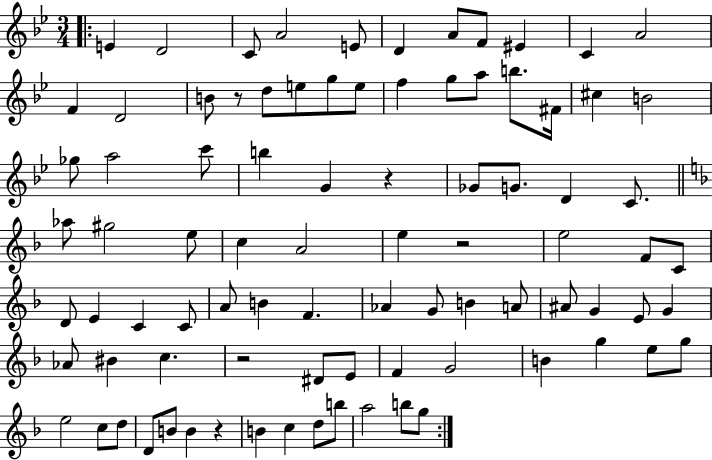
E4/q D4/h C4/e A4/h E4/e D4/q A4/e F4/e E#4/q C4/q A4/h F4/q D4/h B4/e R/e D5/e E5/e G5/e E5/e F5/q G5/e A5/e B5/e. F#4/s C#5/q B4/h Gb5/e A5/h C6/e B5/q G4/q R/q Gb4/e G4/e. D4/q C4/e. Ab5/e G#5/h E5/e C5/q A4/h E5/q R/h E5/h F4/e C4/e D4/e E4/q C4/q C4/e A4/e B4/q F4/q. Ab4/q G4/e B4/q A4/e A#4/e G4/q E4/e G4/q Ab4/e B#4/q C5/q. R/h D#4/e E4/e F4/q G4/h B4/q G5/q E5/e G5/e E5/h C5/e D5/e D4/e B4/e B4/q R/q B4/q C5/q D5/e B5/e A5/h B5/e G5/e